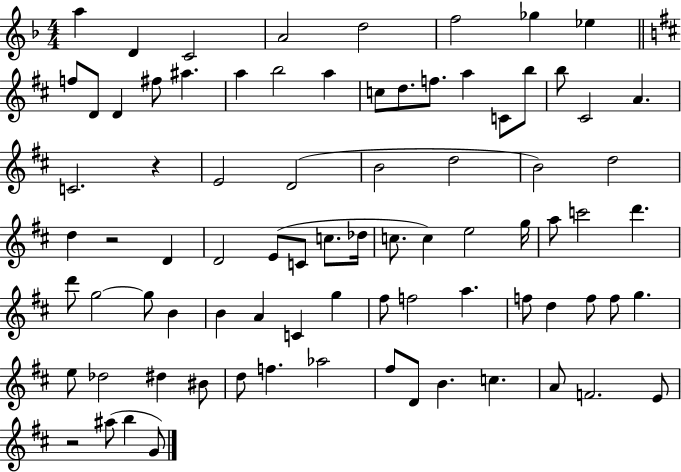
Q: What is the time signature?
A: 4/4